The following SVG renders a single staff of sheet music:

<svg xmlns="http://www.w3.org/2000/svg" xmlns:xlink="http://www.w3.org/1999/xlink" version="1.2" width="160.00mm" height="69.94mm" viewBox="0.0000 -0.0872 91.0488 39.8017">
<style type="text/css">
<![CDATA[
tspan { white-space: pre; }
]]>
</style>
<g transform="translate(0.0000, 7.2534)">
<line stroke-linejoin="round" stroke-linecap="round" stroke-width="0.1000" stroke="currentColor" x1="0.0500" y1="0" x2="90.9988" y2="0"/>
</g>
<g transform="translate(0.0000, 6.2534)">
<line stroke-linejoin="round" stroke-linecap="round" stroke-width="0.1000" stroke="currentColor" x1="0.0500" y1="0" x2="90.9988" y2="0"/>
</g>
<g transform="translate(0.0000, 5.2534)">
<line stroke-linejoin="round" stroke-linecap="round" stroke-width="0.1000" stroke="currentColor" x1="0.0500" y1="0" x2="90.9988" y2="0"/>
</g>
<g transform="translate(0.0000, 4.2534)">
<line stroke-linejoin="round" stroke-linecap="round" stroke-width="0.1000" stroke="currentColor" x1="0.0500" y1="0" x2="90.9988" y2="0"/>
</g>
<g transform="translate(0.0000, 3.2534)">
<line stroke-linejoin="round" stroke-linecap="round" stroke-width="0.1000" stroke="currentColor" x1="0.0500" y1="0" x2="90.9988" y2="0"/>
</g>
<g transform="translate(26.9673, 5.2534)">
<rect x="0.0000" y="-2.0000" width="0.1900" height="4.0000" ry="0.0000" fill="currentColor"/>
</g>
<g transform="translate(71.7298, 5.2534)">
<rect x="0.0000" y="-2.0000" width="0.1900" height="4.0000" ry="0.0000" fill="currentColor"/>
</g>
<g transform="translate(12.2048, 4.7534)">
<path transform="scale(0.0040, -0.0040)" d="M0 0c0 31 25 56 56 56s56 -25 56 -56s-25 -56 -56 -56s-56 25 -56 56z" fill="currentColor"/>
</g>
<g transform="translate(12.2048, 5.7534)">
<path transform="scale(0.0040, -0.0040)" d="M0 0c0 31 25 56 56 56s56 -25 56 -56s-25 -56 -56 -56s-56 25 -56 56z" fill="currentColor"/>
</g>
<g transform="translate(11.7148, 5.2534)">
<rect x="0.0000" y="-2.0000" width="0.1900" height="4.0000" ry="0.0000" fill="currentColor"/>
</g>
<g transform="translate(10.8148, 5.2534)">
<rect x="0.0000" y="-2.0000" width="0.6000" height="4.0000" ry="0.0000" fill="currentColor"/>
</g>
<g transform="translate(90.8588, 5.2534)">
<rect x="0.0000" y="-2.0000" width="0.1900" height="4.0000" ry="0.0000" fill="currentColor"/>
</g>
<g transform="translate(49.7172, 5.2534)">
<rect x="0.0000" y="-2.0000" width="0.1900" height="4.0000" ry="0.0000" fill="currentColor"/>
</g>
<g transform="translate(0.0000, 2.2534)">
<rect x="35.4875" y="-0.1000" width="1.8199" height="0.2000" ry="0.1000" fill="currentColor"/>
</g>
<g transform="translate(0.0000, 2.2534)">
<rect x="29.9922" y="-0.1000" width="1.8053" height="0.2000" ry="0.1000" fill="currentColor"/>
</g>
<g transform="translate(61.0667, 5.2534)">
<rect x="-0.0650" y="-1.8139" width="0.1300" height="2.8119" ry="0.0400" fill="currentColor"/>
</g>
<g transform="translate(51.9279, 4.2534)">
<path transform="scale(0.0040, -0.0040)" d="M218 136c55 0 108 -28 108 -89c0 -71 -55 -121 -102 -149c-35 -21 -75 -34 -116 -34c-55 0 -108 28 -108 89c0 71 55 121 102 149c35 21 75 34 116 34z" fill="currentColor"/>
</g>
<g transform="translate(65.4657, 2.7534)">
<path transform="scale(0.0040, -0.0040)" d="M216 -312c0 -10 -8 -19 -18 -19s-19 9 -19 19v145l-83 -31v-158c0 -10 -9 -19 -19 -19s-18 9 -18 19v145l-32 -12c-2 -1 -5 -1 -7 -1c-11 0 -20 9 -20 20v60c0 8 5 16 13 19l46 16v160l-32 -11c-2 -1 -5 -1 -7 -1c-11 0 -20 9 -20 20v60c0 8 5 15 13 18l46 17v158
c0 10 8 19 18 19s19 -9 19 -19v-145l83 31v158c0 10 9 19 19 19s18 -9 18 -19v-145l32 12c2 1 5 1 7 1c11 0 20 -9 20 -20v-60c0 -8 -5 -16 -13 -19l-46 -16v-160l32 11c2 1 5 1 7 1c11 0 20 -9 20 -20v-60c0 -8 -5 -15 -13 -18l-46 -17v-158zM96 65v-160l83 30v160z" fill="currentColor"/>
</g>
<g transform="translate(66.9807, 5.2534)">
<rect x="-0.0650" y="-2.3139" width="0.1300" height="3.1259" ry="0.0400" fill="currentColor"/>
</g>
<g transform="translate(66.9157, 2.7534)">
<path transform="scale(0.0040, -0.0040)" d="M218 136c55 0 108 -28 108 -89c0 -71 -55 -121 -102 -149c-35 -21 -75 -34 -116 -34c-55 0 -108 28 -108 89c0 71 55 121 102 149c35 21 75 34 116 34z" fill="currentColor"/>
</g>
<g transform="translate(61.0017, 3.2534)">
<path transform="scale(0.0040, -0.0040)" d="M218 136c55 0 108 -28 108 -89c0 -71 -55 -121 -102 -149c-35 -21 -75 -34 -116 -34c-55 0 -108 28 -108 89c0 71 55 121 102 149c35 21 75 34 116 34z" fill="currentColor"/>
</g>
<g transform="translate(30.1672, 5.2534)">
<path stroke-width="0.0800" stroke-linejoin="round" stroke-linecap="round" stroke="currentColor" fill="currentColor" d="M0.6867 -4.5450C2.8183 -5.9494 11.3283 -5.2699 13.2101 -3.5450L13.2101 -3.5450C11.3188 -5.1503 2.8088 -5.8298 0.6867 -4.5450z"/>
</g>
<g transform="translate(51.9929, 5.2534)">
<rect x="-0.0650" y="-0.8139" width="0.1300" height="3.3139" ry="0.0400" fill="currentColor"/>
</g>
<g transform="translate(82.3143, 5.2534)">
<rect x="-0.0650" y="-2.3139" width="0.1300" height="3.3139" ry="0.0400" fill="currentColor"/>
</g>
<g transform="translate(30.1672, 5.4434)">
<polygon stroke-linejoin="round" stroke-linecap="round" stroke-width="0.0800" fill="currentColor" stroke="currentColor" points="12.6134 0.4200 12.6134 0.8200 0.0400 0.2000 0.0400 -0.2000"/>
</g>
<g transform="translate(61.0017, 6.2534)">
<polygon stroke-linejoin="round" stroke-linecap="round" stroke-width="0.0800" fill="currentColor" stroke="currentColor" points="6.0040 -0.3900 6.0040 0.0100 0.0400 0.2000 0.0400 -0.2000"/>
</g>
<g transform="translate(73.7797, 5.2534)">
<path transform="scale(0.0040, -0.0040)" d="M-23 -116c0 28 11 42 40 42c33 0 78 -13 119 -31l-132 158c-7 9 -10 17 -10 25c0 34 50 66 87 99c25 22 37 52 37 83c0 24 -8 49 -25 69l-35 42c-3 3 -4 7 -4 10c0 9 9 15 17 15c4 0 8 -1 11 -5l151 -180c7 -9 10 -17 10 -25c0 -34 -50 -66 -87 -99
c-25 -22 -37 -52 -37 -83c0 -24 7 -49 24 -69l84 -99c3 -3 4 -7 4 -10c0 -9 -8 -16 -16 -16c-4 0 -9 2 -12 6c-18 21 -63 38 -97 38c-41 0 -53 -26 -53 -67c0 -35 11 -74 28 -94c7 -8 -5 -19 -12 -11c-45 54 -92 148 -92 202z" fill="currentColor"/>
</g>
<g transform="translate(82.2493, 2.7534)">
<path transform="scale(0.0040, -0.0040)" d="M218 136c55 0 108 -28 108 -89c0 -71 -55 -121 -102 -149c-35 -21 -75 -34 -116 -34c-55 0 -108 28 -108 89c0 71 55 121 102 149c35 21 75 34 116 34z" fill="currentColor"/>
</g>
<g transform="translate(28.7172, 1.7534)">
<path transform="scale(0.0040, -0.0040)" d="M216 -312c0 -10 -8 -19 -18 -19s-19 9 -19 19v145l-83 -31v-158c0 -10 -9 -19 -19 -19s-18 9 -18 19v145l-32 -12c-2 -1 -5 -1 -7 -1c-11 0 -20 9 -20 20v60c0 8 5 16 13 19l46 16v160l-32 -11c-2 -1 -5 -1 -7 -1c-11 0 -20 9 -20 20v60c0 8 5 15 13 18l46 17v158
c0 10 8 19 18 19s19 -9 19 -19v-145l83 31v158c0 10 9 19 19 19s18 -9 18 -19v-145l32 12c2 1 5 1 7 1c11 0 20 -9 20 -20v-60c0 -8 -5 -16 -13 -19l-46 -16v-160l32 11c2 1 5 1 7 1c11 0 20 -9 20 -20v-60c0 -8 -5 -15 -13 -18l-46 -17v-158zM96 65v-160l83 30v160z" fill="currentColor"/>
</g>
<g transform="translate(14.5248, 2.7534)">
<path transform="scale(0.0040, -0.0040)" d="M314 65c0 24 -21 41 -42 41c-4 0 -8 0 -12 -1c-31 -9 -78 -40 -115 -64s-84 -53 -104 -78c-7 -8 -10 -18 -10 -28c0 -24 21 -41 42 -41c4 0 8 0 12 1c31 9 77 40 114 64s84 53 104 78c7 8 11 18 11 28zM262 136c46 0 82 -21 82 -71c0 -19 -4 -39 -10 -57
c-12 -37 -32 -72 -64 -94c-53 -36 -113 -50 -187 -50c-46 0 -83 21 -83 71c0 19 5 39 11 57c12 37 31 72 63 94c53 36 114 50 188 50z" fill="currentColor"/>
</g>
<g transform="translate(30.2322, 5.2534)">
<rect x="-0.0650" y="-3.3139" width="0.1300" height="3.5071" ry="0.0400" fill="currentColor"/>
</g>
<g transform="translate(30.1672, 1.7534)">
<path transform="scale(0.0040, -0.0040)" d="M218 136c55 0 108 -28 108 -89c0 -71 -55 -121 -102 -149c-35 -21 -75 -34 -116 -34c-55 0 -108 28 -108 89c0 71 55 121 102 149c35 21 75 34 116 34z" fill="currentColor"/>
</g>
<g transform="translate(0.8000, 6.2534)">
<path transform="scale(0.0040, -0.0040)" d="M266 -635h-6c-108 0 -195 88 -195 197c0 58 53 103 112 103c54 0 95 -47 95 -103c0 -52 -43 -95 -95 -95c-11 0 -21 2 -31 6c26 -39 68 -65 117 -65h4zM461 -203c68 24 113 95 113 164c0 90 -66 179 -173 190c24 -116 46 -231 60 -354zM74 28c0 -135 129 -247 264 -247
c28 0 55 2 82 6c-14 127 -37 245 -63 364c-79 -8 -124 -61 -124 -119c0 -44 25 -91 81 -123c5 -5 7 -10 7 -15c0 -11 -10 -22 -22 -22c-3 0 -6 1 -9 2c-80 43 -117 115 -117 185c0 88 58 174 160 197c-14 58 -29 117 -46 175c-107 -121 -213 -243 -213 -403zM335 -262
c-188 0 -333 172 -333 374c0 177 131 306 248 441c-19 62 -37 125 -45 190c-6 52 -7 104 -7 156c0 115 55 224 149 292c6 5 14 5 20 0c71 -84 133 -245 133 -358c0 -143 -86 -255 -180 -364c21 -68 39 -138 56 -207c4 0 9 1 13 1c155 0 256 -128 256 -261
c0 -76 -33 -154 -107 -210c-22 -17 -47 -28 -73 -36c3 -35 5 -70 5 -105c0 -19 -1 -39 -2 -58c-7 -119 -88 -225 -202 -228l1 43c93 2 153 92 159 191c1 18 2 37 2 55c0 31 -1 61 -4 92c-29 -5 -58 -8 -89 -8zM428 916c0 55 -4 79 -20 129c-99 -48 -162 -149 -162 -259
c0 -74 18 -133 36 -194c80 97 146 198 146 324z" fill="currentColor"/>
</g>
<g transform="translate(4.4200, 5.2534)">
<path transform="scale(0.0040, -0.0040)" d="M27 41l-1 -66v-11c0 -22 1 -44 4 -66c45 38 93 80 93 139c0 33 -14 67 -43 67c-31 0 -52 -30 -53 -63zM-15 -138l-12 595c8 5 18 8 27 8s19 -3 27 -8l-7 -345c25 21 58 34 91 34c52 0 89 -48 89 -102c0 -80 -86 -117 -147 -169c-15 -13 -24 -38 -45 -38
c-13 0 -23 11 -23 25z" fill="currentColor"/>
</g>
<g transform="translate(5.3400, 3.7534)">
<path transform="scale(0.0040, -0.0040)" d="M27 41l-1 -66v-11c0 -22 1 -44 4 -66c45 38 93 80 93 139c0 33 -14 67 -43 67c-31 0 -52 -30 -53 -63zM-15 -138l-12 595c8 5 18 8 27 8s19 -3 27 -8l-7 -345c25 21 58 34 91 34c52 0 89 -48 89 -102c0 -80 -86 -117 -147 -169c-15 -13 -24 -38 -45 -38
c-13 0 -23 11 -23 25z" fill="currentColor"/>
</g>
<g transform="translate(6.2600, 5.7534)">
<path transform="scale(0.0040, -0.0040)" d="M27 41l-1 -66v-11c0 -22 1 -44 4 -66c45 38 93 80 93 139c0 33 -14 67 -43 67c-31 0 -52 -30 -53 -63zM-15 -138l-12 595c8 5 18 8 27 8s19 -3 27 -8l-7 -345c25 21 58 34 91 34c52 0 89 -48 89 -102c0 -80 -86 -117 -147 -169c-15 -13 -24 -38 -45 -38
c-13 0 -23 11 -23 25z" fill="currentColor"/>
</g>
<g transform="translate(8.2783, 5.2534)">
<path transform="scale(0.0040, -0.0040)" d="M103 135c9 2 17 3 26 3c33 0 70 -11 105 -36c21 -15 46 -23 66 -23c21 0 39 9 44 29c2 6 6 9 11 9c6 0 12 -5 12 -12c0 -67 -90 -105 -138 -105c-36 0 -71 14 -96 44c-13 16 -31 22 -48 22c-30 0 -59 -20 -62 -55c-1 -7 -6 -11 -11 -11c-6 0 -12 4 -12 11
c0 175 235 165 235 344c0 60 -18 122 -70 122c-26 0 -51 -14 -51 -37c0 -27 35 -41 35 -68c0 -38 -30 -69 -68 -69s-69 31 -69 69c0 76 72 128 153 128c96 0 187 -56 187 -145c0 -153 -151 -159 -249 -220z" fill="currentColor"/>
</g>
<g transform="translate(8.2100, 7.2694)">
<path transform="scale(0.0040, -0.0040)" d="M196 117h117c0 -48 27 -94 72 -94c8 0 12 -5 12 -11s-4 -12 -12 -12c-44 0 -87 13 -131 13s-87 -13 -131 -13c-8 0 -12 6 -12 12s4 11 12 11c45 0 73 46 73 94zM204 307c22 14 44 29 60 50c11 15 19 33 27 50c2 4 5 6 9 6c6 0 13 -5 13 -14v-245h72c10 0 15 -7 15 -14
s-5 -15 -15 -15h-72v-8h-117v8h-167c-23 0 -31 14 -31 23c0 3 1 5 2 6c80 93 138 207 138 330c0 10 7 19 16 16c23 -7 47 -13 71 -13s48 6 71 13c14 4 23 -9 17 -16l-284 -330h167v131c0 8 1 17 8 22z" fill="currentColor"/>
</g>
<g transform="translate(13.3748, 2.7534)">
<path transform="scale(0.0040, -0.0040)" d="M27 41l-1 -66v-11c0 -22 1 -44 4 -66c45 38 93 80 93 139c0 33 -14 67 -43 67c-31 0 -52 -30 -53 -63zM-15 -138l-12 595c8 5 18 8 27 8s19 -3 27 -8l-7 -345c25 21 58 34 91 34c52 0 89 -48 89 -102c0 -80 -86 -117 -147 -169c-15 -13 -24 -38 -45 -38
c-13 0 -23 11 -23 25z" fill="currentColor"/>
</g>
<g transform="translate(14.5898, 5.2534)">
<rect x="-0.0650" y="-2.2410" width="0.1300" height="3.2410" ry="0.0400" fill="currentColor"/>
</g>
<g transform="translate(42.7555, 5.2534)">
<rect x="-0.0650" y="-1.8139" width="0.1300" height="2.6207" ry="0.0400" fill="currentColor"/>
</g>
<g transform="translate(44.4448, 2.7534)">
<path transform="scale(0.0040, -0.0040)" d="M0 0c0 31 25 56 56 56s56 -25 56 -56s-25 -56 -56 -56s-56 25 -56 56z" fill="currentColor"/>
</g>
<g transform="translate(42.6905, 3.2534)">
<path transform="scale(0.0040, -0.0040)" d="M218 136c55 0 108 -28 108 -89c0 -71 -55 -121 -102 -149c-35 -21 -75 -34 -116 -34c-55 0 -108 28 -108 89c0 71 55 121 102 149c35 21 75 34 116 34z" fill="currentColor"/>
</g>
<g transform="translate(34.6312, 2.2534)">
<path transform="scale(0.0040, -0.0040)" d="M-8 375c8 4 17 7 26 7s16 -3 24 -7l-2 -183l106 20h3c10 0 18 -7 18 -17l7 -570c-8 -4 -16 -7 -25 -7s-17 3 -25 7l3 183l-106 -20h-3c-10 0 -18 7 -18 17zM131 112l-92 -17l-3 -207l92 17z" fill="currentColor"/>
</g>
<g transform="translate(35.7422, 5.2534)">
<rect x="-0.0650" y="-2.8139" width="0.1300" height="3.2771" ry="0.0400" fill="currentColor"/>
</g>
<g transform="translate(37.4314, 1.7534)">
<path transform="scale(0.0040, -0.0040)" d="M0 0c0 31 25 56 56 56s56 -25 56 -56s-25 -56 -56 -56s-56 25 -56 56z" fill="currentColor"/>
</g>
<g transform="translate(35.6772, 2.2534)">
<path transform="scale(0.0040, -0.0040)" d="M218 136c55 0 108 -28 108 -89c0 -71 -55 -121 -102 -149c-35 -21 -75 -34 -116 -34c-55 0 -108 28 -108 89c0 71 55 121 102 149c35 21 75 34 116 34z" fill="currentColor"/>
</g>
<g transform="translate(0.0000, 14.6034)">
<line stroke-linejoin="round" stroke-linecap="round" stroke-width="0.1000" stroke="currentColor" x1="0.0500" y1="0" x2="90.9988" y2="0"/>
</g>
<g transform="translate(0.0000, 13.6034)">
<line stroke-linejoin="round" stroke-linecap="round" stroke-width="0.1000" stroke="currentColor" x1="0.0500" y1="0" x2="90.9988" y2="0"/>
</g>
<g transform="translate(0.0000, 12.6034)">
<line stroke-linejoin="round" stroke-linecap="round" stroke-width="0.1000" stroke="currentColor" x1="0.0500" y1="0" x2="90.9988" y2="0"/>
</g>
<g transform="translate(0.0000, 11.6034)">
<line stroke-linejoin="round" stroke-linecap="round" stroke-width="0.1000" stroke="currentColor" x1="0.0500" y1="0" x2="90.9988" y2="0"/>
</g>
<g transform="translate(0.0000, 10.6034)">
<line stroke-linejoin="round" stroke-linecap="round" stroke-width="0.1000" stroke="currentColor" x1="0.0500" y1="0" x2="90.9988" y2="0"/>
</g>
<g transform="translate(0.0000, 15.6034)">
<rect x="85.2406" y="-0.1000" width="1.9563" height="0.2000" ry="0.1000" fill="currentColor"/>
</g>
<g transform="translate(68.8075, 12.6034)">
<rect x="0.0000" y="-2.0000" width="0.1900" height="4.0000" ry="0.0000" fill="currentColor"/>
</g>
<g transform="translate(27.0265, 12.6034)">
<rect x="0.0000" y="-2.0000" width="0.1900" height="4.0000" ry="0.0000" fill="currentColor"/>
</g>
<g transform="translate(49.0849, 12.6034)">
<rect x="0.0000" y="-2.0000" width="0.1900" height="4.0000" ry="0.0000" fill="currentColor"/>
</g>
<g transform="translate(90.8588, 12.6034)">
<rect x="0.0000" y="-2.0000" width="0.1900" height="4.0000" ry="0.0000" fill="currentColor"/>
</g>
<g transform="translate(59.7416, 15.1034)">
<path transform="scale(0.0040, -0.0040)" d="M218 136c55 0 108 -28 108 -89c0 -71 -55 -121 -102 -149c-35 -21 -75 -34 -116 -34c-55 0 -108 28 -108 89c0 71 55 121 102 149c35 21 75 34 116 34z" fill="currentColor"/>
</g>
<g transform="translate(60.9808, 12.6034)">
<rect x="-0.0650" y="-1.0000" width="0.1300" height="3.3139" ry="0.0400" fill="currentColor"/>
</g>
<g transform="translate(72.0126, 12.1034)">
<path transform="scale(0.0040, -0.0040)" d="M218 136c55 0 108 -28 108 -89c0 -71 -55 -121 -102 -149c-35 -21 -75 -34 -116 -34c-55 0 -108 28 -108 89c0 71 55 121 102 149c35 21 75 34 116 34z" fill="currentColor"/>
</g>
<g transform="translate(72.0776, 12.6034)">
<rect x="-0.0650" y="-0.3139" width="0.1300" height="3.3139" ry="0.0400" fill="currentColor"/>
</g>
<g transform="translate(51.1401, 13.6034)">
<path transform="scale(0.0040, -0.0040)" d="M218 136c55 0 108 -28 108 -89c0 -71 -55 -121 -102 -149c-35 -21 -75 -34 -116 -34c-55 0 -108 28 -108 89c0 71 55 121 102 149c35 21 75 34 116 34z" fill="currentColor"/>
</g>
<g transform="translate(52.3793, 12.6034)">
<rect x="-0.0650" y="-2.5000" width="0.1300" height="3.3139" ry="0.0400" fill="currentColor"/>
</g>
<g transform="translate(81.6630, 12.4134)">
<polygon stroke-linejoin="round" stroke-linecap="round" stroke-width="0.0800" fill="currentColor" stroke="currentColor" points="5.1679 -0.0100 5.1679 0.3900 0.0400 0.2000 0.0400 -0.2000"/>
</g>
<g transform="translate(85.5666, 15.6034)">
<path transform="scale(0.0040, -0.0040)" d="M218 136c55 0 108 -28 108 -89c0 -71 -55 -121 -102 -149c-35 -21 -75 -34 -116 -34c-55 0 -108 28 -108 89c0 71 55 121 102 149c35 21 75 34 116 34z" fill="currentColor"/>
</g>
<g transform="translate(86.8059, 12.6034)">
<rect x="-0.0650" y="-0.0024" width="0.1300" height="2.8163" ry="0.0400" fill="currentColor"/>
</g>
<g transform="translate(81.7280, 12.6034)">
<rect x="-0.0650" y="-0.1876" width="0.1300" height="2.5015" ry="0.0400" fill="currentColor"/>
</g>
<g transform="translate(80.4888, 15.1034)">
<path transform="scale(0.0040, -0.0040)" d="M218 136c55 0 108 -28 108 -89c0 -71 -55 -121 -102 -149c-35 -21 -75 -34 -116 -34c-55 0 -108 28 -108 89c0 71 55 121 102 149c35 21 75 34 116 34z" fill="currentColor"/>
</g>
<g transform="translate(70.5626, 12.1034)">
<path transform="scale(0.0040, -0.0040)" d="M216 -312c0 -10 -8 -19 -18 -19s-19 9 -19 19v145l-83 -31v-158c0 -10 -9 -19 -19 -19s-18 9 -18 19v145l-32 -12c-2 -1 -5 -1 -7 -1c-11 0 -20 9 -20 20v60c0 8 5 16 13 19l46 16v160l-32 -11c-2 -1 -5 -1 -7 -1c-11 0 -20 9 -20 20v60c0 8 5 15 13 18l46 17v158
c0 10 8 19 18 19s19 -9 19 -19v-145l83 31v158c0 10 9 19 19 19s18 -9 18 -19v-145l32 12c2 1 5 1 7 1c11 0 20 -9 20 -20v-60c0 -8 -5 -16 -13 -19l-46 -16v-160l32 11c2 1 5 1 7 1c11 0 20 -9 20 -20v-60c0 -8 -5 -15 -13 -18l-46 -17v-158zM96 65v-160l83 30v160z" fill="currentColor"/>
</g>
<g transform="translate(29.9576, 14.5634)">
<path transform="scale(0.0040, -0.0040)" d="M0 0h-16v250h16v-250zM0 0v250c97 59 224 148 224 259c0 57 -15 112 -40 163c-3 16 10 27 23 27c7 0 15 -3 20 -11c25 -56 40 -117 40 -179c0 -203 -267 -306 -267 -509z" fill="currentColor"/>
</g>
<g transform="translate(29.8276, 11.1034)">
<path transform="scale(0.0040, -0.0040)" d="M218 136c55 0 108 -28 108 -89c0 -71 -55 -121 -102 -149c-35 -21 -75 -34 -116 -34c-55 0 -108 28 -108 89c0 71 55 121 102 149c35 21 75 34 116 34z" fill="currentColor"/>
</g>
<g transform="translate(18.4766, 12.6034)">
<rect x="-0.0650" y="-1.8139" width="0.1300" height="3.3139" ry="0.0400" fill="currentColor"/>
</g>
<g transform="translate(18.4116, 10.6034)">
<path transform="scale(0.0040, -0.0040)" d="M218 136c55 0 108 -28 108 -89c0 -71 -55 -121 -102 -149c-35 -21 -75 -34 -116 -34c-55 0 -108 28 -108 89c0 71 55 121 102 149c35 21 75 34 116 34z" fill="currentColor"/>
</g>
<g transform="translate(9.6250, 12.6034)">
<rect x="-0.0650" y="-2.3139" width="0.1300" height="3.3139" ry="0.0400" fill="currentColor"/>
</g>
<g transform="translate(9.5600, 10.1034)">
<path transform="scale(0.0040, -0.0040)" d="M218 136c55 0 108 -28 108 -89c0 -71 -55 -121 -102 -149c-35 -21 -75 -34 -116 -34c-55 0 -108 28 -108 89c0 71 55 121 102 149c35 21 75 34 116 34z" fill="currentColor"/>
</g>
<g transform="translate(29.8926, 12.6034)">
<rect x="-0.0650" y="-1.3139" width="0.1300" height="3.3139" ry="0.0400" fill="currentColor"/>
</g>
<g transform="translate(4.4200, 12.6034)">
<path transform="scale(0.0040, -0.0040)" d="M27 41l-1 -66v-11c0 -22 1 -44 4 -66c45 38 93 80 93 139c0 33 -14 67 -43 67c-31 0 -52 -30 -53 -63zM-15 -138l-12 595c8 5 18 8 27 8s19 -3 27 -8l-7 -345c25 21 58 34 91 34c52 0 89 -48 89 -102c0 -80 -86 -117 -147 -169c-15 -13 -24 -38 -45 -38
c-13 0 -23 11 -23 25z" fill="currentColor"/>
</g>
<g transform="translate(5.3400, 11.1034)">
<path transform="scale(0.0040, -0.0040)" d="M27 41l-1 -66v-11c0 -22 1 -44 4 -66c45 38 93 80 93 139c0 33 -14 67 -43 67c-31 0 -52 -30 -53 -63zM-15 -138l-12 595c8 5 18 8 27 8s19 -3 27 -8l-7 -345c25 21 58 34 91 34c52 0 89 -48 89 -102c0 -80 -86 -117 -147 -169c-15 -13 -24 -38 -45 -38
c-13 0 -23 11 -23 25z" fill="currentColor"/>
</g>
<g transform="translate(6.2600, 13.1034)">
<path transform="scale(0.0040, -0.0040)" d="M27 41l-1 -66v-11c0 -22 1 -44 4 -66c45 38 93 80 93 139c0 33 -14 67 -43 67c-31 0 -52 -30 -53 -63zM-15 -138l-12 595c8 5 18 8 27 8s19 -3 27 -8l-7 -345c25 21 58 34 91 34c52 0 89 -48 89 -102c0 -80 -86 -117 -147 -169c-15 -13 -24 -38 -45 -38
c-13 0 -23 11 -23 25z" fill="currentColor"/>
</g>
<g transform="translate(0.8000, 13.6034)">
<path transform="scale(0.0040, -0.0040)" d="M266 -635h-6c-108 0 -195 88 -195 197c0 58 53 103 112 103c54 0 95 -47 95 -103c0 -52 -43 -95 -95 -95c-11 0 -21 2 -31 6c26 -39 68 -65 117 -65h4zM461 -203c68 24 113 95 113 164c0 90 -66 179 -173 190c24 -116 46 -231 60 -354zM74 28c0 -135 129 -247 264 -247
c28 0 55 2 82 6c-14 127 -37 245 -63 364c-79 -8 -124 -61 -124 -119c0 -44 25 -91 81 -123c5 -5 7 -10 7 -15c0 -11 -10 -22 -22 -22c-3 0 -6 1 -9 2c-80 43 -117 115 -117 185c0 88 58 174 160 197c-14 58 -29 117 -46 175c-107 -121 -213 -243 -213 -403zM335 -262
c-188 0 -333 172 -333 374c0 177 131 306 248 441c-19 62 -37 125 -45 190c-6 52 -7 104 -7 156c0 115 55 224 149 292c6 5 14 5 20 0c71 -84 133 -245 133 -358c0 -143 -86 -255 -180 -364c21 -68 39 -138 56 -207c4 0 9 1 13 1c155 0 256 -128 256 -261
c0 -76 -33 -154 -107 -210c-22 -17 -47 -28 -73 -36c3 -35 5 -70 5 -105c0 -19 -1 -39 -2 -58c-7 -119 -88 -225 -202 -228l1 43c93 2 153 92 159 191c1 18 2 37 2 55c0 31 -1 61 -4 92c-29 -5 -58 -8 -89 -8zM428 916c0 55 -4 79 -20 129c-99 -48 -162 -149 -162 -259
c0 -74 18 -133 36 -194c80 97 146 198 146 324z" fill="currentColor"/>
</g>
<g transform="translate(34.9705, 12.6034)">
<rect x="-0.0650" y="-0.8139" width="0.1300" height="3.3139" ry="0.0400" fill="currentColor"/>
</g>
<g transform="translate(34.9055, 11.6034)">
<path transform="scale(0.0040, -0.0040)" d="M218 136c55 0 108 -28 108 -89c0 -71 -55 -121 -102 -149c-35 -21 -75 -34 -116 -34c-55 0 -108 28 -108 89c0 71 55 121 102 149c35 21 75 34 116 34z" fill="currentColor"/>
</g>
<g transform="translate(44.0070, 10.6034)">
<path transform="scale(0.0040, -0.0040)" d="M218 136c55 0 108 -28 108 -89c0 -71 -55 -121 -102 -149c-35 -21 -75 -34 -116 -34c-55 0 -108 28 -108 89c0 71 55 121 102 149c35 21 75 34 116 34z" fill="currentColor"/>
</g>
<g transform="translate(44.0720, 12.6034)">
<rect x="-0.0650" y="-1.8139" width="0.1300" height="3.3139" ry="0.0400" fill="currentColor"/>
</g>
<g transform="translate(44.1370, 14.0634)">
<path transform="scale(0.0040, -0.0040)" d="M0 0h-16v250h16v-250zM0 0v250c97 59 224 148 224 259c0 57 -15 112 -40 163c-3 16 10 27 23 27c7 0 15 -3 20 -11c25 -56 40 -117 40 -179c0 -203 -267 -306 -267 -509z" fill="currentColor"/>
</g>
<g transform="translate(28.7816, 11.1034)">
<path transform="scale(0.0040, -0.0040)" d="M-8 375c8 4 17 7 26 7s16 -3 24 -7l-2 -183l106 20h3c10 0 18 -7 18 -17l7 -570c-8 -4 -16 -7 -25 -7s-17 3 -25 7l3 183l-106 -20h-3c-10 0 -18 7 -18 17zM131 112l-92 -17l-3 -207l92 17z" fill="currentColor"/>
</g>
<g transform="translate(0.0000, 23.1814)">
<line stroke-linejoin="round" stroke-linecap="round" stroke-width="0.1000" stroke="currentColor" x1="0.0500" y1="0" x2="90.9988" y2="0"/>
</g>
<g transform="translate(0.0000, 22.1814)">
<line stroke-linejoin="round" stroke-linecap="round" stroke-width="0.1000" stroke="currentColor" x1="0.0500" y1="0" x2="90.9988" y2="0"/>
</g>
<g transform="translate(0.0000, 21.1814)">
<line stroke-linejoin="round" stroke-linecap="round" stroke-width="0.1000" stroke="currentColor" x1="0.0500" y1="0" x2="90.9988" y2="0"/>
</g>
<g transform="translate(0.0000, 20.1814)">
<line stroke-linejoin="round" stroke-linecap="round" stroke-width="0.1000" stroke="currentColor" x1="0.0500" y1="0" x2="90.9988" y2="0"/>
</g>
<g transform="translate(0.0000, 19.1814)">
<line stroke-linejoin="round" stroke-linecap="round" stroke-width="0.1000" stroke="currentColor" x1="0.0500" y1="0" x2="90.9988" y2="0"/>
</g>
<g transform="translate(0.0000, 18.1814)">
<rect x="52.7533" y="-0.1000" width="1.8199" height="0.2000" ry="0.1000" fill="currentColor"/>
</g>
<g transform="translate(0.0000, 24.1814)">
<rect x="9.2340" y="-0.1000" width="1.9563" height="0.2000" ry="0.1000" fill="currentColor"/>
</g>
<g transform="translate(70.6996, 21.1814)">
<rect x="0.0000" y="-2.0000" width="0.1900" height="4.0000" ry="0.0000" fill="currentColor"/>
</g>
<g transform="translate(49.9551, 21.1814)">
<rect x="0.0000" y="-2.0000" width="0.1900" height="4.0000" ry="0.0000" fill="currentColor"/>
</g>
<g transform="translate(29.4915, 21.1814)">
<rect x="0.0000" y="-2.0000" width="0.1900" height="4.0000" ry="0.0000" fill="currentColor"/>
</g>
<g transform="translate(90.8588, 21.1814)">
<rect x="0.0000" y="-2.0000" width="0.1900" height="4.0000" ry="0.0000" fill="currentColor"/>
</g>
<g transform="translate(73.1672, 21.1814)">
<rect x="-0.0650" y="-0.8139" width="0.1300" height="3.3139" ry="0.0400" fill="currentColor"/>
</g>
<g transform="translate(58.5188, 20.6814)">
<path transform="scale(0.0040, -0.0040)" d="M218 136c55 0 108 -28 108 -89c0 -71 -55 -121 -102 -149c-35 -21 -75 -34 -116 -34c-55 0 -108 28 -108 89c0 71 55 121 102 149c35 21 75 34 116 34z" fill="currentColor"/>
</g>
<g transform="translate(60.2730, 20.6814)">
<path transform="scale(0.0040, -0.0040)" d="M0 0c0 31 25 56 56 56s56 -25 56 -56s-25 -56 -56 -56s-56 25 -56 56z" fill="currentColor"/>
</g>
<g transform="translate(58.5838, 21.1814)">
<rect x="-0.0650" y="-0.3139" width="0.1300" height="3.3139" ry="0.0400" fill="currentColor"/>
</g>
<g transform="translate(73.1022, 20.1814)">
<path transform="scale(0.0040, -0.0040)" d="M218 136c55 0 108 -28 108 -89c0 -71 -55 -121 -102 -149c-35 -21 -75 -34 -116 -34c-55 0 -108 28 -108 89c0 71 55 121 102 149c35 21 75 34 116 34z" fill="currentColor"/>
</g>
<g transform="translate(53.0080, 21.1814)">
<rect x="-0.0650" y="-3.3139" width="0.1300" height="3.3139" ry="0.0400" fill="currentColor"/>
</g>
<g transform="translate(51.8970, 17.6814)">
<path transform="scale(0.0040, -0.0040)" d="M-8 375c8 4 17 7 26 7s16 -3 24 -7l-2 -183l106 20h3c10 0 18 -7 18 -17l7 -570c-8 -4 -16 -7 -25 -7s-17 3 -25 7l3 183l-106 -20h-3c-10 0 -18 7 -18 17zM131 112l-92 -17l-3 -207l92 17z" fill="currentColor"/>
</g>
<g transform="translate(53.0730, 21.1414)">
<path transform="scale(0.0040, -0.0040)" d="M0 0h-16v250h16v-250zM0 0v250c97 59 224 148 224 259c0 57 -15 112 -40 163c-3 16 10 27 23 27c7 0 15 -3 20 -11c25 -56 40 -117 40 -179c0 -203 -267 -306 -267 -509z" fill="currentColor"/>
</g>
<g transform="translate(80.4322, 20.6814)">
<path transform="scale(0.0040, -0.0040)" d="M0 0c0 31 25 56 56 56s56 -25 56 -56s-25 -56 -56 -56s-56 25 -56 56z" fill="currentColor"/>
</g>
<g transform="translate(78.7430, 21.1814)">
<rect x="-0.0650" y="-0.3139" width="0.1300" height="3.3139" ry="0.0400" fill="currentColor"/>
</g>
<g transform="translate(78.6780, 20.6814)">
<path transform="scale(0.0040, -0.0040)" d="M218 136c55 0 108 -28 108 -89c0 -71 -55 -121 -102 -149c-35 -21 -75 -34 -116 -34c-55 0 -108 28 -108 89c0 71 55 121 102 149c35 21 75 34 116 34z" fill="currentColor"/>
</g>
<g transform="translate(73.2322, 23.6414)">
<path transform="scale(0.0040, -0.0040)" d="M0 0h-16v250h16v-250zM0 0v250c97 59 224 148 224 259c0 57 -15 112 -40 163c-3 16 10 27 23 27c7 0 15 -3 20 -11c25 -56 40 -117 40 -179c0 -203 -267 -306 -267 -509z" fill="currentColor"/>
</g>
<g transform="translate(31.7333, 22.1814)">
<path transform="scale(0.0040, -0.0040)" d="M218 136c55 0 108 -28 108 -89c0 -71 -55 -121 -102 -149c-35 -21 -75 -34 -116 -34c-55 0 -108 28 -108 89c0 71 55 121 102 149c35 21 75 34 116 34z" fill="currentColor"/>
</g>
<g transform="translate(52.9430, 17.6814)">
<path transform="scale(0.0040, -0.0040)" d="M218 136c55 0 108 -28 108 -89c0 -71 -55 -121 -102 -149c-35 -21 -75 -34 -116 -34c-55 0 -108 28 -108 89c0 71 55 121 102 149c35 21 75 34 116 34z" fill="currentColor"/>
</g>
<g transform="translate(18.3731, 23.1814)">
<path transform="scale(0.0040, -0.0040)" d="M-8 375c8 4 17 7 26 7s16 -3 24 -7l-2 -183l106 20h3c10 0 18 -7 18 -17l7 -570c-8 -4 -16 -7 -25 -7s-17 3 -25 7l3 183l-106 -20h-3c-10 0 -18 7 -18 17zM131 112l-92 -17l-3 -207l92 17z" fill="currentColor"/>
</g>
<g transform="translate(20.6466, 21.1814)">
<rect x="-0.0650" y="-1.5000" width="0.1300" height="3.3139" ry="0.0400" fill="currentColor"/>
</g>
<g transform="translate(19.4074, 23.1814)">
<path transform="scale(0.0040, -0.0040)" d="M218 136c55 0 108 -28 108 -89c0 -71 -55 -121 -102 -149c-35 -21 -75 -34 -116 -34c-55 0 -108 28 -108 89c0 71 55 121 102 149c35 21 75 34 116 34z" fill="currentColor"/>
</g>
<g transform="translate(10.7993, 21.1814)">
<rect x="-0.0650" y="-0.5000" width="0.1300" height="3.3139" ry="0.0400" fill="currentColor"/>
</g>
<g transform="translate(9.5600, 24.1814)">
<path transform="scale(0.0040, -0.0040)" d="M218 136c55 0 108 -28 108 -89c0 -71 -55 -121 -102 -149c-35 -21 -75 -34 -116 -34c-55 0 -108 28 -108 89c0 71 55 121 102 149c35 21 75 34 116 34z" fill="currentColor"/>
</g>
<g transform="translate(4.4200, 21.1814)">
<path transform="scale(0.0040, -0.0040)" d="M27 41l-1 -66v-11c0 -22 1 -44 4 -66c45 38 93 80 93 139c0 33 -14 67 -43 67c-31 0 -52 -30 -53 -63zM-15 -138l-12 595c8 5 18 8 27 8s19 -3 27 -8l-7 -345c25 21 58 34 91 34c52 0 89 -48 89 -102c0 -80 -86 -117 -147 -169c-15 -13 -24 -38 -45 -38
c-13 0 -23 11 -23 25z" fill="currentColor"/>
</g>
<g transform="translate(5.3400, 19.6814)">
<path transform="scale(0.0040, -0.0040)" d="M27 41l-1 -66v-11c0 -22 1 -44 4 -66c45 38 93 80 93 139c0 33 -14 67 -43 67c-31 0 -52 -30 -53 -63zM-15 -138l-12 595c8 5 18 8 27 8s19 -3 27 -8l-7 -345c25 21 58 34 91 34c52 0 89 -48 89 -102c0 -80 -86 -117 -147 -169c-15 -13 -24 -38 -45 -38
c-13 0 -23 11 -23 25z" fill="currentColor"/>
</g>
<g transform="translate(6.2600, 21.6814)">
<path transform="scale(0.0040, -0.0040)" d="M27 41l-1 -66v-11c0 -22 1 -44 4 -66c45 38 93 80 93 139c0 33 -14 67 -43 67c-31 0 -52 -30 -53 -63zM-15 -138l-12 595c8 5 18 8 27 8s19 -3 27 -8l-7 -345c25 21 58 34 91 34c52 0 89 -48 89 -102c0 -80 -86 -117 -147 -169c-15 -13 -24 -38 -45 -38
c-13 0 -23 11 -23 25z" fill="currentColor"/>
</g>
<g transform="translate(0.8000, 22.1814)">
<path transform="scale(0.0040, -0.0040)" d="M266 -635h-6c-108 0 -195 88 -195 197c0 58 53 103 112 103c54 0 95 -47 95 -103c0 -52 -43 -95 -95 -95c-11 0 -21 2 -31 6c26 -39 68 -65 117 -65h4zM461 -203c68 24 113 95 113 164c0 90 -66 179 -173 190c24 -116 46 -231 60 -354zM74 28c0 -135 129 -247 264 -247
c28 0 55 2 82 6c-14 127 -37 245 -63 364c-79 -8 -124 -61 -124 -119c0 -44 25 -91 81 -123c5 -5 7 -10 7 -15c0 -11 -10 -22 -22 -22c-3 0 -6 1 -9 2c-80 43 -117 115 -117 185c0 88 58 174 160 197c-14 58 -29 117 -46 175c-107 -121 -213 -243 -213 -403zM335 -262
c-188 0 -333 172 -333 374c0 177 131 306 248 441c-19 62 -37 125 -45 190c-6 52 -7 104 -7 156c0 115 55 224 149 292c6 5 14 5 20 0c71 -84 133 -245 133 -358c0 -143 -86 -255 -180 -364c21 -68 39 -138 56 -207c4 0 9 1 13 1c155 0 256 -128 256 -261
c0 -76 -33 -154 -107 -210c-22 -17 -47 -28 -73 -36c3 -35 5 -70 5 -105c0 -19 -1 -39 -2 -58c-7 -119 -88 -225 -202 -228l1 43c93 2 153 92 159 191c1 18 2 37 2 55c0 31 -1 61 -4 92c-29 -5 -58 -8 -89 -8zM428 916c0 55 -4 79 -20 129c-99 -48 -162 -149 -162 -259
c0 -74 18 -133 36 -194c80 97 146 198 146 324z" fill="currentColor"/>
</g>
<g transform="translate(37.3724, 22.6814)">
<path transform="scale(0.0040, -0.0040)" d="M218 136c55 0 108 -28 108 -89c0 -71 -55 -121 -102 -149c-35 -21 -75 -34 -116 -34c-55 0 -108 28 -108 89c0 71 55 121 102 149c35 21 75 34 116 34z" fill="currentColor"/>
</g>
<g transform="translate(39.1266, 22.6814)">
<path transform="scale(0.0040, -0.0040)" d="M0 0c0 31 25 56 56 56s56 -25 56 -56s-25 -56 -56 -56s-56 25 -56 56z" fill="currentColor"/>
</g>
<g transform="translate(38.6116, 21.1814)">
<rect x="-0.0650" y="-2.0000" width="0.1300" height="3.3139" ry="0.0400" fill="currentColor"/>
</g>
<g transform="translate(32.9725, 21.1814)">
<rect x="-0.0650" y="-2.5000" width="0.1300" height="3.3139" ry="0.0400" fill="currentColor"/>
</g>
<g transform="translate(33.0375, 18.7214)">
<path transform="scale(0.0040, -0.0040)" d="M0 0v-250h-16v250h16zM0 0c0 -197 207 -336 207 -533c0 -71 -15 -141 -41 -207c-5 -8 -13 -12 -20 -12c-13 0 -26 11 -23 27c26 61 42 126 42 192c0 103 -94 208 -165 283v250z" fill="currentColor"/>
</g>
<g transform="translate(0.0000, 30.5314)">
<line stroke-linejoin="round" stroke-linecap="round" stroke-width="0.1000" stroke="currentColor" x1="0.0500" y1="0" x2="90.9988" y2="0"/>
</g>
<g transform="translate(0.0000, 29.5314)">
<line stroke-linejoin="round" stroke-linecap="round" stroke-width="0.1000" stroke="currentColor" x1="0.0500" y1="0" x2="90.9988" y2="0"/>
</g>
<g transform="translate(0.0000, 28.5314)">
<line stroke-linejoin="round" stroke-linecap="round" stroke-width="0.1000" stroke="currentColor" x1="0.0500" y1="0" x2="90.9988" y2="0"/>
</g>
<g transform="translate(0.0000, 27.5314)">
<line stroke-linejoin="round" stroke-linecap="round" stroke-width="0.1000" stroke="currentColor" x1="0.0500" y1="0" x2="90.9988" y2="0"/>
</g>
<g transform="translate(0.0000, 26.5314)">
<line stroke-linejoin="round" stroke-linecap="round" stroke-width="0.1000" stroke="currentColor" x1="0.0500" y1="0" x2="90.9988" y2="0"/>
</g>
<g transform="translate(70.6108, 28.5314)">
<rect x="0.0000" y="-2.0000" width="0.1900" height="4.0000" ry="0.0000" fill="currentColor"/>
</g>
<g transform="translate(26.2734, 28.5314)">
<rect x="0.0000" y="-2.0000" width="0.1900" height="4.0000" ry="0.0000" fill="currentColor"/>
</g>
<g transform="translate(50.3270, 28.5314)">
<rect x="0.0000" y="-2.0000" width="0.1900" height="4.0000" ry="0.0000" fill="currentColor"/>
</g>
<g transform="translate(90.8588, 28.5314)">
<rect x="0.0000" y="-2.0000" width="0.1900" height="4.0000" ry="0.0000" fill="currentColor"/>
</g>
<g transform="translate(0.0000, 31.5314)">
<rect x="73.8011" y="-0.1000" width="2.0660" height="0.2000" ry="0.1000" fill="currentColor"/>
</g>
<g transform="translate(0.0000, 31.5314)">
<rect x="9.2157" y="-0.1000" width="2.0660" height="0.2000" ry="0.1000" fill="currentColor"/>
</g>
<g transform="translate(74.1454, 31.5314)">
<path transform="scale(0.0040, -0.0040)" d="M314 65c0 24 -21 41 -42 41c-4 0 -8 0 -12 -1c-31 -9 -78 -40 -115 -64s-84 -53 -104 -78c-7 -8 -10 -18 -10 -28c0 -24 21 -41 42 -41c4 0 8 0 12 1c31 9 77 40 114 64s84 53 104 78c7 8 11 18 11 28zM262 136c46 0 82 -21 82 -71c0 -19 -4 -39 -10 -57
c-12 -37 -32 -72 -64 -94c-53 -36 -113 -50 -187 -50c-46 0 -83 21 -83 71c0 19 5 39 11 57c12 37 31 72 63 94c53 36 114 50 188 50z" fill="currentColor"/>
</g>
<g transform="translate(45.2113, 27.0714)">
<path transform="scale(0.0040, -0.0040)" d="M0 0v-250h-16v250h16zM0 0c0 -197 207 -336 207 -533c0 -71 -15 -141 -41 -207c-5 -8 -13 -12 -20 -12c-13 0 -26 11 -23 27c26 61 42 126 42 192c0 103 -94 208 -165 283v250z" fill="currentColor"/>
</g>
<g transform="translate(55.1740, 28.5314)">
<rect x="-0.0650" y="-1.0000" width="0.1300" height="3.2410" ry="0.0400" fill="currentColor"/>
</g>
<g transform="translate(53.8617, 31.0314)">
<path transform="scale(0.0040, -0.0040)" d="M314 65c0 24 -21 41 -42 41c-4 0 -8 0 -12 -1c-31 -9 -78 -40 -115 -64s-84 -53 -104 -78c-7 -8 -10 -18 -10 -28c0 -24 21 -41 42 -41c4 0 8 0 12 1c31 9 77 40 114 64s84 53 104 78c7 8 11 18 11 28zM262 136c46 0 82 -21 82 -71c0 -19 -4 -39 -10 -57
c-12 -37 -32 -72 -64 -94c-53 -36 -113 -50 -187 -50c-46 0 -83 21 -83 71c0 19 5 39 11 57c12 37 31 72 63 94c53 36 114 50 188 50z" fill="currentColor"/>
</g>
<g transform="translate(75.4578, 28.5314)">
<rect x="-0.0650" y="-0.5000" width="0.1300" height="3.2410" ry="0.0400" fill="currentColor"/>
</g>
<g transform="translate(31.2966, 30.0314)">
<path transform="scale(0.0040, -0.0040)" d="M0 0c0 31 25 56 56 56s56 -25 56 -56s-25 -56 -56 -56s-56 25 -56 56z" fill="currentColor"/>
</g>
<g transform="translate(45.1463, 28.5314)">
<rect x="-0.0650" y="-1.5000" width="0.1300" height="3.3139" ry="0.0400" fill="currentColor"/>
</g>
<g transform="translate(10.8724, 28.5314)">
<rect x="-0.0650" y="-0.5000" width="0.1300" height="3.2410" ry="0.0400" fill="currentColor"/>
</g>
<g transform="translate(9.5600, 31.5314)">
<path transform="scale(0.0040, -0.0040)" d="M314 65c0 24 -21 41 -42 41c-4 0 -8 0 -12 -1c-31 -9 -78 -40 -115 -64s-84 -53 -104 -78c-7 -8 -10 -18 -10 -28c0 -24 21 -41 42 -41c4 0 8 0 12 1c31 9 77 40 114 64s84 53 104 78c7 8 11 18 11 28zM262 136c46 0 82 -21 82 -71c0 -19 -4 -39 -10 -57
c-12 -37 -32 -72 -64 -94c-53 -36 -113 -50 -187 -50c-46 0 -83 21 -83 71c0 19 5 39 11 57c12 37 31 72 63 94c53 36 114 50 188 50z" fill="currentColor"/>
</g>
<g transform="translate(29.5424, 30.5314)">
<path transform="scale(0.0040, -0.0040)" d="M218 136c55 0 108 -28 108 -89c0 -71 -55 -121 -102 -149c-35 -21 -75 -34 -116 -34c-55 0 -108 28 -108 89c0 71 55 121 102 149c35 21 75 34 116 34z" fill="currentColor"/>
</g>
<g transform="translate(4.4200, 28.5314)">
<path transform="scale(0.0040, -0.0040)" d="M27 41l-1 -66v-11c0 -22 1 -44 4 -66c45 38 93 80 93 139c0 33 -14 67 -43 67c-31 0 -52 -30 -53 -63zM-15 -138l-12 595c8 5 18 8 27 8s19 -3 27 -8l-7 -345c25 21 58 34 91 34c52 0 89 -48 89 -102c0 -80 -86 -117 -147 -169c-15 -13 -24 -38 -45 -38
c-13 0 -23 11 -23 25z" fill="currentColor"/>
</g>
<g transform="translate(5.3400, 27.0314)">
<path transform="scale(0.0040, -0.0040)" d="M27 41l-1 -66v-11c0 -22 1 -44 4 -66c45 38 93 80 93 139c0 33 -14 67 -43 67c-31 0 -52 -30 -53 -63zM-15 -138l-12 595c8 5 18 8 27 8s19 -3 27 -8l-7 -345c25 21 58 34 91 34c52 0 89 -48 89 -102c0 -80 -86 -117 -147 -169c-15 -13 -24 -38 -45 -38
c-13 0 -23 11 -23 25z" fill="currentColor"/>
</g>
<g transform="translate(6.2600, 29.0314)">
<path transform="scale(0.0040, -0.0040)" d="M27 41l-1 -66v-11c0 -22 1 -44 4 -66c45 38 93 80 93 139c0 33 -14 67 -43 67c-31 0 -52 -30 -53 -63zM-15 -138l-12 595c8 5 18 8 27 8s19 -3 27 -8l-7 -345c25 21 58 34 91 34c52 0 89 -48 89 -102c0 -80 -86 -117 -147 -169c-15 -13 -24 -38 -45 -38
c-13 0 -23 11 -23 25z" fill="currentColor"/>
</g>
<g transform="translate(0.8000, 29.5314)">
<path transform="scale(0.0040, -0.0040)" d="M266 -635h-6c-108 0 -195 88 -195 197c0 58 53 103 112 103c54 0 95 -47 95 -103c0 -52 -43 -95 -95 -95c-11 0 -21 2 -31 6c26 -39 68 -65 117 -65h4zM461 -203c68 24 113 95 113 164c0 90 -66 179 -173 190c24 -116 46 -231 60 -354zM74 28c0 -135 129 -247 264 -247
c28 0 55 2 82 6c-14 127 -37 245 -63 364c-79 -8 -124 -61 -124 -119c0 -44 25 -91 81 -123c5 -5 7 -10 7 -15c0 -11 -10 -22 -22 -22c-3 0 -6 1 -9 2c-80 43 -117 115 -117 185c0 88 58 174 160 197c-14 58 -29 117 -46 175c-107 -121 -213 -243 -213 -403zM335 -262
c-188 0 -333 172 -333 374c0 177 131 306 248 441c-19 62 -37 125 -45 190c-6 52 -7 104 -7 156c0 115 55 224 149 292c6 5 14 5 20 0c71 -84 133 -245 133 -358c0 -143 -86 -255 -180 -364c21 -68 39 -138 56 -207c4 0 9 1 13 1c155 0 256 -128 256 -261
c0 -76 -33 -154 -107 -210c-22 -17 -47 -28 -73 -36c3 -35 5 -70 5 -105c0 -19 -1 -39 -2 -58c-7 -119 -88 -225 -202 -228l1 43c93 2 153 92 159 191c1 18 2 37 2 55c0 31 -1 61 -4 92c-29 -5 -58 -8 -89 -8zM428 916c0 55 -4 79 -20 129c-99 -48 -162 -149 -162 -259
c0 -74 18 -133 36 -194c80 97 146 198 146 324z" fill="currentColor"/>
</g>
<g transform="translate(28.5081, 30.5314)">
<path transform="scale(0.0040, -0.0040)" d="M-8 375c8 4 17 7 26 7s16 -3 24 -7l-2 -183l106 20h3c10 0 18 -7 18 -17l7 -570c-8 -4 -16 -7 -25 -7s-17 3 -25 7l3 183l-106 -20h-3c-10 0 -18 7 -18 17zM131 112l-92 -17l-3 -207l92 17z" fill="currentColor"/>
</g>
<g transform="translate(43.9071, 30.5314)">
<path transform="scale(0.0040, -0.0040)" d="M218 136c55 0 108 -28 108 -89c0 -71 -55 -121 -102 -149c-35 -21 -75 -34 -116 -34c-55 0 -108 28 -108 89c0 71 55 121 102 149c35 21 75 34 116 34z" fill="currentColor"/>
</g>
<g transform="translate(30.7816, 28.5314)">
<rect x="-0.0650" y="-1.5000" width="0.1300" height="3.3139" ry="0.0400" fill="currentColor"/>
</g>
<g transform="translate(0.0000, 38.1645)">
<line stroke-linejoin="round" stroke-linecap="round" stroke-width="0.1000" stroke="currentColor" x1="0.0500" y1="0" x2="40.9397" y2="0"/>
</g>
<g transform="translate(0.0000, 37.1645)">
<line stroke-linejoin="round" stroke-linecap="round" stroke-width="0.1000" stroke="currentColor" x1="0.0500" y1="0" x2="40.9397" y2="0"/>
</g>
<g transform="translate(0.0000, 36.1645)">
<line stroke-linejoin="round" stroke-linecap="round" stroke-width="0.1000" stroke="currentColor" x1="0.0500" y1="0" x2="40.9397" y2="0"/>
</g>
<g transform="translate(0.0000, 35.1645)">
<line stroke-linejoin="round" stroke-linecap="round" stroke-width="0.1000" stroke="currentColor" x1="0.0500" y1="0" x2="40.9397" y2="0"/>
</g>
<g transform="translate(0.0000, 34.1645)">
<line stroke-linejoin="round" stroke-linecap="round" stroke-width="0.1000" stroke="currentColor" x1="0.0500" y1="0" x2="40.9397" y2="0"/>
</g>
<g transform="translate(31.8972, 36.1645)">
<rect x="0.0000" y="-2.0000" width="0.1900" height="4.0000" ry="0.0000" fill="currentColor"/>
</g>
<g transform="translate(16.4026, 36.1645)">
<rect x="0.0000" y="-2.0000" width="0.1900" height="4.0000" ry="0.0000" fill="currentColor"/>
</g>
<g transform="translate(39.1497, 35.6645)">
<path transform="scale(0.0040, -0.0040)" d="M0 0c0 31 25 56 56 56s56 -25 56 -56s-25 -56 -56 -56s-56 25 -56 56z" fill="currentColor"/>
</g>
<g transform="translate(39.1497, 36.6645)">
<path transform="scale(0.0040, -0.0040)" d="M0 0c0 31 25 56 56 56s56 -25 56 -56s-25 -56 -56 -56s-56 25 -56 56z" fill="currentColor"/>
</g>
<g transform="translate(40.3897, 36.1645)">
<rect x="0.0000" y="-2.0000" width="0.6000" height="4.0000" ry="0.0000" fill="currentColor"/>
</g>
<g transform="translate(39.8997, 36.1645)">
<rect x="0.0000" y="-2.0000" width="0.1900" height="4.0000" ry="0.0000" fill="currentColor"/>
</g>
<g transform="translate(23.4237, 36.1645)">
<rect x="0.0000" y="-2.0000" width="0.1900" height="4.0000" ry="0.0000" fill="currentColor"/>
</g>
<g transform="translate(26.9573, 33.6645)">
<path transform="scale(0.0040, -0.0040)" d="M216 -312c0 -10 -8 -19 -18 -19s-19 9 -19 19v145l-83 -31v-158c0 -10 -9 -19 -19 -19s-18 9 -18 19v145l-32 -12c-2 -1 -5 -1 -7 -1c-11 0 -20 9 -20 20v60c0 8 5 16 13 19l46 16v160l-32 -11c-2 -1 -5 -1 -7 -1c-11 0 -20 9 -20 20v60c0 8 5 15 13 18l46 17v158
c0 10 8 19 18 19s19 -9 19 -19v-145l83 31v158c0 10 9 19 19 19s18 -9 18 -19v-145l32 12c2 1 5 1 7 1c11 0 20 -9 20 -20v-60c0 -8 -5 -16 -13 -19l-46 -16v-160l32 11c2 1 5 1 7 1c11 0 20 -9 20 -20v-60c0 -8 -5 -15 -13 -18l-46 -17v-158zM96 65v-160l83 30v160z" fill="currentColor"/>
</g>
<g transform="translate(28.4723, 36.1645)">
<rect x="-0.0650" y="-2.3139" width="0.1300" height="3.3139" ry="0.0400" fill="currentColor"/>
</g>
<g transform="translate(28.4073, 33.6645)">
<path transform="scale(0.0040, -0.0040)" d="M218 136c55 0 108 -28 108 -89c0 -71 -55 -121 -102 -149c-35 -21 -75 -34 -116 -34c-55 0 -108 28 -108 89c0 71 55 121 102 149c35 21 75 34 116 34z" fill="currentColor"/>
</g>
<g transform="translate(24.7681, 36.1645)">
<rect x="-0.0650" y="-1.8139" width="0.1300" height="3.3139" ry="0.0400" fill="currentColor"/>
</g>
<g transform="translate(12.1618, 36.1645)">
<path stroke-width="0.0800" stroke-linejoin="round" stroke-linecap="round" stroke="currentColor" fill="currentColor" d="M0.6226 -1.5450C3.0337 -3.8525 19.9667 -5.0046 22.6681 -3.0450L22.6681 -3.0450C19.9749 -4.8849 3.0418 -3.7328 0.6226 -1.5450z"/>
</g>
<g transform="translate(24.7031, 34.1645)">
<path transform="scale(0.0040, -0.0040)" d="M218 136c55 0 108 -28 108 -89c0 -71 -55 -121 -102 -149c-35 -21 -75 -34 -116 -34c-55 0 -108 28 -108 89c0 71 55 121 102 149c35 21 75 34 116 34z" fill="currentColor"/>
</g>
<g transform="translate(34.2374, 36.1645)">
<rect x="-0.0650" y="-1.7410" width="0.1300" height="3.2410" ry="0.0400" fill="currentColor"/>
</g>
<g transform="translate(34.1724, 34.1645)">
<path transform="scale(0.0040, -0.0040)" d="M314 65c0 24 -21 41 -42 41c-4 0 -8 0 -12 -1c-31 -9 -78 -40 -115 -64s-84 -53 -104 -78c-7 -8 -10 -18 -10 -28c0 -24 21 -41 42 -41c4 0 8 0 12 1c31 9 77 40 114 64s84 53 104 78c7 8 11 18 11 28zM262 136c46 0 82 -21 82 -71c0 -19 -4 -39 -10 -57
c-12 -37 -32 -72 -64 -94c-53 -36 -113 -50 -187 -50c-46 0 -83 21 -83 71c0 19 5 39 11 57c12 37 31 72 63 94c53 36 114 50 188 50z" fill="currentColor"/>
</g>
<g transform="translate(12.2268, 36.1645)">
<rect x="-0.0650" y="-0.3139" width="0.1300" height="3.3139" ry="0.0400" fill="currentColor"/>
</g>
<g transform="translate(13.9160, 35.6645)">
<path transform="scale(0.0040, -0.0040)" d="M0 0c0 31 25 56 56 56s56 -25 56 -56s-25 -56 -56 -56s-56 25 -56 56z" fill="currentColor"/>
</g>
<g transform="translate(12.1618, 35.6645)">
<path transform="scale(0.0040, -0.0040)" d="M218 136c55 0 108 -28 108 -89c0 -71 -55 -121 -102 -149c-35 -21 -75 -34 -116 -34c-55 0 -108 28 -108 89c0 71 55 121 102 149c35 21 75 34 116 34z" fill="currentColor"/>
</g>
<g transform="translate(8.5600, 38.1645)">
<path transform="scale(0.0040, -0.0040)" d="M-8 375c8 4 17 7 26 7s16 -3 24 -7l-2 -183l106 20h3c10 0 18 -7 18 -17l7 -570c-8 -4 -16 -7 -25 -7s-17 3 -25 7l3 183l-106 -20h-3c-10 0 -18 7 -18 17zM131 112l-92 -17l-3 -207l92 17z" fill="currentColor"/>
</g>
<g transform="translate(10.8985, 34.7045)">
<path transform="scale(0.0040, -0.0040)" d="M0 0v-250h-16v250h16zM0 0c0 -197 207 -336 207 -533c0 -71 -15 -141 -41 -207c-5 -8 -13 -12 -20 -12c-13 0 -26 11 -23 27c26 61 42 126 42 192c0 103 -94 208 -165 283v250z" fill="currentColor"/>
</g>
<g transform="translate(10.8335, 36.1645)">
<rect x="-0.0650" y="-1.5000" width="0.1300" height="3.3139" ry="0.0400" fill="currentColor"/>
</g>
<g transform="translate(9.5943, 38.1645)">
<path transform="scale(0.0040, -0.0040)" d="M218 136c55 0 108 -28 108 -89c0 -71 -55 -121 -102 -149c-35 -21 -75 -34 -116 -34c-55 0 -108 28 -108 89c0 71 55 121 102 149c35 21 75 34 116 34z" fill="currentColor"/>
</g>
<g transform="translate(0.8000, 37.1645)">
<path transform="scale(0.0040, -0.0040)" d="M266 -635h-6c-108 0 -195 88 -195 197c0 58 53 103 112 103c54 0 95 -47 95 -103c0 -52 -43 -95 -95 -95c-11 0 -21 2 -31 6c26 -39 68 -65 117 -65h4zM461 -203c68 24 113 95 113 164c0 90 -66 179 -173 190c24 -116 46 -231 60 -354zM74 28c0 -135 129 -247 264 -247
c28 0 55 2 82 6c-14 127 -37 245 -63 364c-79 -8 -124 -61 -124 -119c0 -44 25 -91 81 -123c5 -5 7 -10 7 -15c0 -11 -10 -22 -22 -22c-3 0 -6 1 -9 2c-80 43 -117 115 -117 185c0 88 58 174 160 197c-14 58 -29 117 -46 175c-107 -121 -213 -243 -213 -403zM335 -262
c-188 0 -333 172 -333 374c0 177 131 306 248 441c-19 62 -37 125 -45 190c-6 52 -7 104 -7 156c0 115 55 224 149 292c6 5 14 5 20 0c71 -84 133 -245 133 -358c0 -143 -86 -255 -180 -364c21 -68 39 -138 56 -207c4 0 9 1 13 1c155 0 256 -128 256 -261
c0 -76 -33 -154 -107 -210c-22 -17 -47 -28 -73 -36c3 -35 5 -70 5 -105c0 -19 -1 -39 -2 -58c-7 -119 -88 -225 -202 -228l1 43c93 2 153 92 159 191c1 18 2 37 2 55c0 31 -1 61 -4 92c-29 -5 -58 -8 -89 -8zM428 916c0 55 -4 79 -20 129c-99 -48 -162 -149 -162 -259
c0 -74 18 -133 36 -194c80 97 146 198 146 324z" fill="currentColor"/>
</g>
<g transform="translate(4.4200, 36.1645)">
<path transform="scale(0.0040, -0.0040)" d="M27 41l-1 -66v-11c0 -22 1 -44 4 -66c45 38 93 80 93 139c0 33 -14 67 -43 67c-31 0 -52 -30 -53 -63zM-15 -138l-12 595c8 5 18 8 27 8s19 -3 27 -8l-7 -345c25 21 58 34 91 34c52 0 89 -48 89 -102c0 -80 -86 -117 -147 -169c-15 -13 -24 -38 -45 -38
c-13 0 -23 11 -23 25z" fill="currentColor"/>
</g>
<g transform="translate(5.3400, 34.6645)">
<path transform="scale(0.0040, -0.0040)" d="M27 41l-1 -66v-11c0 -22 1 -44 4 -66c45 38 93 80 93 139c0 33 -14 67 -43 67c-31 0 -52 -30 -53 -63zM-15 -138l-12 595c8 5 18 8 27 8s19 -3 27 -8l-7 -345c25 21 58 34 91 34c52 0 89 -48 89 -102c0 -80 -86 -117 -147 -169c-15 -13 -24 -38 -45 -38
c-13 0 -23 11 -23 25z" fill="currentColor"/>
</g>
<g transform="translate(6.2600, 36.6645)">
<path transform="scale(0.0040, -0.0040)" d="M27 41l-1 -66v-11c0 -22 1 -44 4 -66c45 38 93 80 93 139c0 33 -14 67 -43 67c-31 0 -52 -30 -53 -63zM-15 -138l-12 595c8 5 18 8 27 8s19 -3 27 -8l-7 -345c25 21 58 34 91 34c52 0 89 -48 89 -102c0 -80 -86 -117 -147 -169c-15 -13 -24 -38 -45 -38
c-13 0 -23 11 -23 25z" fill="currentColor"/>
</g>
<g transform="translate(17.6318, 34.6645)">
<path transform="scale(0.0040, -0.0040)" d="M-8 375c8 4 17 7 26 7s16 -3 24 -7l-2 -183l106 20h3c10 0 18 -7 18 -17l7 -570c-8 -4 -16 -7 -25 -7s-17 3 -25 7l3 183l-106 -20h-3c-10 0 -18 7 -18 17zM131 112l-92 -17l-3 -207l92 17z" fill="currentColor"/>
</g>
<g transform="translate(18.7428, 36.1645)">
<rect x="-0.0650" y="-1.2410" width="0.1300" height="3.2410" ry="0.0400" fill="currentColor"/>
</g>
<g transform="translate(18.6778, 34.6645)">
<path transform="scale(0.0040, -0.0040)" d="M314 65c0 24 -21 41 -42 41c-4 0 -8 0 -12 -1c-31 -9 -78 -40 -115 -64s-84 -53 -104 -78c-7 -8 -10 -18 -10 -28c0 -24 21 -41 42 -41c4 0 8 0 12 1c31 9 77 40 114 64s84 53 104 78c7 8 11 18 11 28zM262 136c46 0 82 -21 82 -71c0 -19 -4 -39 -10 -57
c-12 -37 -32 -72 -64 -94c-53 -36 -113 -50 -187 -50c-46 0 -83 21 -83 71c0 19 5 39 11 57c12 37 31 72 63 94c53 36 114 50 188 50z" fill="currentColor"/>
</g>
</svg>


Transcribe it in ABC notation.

X:1
T:
M:2/4
L:1/8
K:Eb
|: _g4 | (^b =a3/2 f3/2) | d2 f ^g | z2 g2 |
g2 f2 | =e d2 f | G2 D2 | ^c2 D =C |
C2 =E2 | G F3 | =b c3 | d c3 |
C4 | =E3 =E | D4 | C4 |
=E (c3 | =e4 | f2 ^g2 | f4) :|